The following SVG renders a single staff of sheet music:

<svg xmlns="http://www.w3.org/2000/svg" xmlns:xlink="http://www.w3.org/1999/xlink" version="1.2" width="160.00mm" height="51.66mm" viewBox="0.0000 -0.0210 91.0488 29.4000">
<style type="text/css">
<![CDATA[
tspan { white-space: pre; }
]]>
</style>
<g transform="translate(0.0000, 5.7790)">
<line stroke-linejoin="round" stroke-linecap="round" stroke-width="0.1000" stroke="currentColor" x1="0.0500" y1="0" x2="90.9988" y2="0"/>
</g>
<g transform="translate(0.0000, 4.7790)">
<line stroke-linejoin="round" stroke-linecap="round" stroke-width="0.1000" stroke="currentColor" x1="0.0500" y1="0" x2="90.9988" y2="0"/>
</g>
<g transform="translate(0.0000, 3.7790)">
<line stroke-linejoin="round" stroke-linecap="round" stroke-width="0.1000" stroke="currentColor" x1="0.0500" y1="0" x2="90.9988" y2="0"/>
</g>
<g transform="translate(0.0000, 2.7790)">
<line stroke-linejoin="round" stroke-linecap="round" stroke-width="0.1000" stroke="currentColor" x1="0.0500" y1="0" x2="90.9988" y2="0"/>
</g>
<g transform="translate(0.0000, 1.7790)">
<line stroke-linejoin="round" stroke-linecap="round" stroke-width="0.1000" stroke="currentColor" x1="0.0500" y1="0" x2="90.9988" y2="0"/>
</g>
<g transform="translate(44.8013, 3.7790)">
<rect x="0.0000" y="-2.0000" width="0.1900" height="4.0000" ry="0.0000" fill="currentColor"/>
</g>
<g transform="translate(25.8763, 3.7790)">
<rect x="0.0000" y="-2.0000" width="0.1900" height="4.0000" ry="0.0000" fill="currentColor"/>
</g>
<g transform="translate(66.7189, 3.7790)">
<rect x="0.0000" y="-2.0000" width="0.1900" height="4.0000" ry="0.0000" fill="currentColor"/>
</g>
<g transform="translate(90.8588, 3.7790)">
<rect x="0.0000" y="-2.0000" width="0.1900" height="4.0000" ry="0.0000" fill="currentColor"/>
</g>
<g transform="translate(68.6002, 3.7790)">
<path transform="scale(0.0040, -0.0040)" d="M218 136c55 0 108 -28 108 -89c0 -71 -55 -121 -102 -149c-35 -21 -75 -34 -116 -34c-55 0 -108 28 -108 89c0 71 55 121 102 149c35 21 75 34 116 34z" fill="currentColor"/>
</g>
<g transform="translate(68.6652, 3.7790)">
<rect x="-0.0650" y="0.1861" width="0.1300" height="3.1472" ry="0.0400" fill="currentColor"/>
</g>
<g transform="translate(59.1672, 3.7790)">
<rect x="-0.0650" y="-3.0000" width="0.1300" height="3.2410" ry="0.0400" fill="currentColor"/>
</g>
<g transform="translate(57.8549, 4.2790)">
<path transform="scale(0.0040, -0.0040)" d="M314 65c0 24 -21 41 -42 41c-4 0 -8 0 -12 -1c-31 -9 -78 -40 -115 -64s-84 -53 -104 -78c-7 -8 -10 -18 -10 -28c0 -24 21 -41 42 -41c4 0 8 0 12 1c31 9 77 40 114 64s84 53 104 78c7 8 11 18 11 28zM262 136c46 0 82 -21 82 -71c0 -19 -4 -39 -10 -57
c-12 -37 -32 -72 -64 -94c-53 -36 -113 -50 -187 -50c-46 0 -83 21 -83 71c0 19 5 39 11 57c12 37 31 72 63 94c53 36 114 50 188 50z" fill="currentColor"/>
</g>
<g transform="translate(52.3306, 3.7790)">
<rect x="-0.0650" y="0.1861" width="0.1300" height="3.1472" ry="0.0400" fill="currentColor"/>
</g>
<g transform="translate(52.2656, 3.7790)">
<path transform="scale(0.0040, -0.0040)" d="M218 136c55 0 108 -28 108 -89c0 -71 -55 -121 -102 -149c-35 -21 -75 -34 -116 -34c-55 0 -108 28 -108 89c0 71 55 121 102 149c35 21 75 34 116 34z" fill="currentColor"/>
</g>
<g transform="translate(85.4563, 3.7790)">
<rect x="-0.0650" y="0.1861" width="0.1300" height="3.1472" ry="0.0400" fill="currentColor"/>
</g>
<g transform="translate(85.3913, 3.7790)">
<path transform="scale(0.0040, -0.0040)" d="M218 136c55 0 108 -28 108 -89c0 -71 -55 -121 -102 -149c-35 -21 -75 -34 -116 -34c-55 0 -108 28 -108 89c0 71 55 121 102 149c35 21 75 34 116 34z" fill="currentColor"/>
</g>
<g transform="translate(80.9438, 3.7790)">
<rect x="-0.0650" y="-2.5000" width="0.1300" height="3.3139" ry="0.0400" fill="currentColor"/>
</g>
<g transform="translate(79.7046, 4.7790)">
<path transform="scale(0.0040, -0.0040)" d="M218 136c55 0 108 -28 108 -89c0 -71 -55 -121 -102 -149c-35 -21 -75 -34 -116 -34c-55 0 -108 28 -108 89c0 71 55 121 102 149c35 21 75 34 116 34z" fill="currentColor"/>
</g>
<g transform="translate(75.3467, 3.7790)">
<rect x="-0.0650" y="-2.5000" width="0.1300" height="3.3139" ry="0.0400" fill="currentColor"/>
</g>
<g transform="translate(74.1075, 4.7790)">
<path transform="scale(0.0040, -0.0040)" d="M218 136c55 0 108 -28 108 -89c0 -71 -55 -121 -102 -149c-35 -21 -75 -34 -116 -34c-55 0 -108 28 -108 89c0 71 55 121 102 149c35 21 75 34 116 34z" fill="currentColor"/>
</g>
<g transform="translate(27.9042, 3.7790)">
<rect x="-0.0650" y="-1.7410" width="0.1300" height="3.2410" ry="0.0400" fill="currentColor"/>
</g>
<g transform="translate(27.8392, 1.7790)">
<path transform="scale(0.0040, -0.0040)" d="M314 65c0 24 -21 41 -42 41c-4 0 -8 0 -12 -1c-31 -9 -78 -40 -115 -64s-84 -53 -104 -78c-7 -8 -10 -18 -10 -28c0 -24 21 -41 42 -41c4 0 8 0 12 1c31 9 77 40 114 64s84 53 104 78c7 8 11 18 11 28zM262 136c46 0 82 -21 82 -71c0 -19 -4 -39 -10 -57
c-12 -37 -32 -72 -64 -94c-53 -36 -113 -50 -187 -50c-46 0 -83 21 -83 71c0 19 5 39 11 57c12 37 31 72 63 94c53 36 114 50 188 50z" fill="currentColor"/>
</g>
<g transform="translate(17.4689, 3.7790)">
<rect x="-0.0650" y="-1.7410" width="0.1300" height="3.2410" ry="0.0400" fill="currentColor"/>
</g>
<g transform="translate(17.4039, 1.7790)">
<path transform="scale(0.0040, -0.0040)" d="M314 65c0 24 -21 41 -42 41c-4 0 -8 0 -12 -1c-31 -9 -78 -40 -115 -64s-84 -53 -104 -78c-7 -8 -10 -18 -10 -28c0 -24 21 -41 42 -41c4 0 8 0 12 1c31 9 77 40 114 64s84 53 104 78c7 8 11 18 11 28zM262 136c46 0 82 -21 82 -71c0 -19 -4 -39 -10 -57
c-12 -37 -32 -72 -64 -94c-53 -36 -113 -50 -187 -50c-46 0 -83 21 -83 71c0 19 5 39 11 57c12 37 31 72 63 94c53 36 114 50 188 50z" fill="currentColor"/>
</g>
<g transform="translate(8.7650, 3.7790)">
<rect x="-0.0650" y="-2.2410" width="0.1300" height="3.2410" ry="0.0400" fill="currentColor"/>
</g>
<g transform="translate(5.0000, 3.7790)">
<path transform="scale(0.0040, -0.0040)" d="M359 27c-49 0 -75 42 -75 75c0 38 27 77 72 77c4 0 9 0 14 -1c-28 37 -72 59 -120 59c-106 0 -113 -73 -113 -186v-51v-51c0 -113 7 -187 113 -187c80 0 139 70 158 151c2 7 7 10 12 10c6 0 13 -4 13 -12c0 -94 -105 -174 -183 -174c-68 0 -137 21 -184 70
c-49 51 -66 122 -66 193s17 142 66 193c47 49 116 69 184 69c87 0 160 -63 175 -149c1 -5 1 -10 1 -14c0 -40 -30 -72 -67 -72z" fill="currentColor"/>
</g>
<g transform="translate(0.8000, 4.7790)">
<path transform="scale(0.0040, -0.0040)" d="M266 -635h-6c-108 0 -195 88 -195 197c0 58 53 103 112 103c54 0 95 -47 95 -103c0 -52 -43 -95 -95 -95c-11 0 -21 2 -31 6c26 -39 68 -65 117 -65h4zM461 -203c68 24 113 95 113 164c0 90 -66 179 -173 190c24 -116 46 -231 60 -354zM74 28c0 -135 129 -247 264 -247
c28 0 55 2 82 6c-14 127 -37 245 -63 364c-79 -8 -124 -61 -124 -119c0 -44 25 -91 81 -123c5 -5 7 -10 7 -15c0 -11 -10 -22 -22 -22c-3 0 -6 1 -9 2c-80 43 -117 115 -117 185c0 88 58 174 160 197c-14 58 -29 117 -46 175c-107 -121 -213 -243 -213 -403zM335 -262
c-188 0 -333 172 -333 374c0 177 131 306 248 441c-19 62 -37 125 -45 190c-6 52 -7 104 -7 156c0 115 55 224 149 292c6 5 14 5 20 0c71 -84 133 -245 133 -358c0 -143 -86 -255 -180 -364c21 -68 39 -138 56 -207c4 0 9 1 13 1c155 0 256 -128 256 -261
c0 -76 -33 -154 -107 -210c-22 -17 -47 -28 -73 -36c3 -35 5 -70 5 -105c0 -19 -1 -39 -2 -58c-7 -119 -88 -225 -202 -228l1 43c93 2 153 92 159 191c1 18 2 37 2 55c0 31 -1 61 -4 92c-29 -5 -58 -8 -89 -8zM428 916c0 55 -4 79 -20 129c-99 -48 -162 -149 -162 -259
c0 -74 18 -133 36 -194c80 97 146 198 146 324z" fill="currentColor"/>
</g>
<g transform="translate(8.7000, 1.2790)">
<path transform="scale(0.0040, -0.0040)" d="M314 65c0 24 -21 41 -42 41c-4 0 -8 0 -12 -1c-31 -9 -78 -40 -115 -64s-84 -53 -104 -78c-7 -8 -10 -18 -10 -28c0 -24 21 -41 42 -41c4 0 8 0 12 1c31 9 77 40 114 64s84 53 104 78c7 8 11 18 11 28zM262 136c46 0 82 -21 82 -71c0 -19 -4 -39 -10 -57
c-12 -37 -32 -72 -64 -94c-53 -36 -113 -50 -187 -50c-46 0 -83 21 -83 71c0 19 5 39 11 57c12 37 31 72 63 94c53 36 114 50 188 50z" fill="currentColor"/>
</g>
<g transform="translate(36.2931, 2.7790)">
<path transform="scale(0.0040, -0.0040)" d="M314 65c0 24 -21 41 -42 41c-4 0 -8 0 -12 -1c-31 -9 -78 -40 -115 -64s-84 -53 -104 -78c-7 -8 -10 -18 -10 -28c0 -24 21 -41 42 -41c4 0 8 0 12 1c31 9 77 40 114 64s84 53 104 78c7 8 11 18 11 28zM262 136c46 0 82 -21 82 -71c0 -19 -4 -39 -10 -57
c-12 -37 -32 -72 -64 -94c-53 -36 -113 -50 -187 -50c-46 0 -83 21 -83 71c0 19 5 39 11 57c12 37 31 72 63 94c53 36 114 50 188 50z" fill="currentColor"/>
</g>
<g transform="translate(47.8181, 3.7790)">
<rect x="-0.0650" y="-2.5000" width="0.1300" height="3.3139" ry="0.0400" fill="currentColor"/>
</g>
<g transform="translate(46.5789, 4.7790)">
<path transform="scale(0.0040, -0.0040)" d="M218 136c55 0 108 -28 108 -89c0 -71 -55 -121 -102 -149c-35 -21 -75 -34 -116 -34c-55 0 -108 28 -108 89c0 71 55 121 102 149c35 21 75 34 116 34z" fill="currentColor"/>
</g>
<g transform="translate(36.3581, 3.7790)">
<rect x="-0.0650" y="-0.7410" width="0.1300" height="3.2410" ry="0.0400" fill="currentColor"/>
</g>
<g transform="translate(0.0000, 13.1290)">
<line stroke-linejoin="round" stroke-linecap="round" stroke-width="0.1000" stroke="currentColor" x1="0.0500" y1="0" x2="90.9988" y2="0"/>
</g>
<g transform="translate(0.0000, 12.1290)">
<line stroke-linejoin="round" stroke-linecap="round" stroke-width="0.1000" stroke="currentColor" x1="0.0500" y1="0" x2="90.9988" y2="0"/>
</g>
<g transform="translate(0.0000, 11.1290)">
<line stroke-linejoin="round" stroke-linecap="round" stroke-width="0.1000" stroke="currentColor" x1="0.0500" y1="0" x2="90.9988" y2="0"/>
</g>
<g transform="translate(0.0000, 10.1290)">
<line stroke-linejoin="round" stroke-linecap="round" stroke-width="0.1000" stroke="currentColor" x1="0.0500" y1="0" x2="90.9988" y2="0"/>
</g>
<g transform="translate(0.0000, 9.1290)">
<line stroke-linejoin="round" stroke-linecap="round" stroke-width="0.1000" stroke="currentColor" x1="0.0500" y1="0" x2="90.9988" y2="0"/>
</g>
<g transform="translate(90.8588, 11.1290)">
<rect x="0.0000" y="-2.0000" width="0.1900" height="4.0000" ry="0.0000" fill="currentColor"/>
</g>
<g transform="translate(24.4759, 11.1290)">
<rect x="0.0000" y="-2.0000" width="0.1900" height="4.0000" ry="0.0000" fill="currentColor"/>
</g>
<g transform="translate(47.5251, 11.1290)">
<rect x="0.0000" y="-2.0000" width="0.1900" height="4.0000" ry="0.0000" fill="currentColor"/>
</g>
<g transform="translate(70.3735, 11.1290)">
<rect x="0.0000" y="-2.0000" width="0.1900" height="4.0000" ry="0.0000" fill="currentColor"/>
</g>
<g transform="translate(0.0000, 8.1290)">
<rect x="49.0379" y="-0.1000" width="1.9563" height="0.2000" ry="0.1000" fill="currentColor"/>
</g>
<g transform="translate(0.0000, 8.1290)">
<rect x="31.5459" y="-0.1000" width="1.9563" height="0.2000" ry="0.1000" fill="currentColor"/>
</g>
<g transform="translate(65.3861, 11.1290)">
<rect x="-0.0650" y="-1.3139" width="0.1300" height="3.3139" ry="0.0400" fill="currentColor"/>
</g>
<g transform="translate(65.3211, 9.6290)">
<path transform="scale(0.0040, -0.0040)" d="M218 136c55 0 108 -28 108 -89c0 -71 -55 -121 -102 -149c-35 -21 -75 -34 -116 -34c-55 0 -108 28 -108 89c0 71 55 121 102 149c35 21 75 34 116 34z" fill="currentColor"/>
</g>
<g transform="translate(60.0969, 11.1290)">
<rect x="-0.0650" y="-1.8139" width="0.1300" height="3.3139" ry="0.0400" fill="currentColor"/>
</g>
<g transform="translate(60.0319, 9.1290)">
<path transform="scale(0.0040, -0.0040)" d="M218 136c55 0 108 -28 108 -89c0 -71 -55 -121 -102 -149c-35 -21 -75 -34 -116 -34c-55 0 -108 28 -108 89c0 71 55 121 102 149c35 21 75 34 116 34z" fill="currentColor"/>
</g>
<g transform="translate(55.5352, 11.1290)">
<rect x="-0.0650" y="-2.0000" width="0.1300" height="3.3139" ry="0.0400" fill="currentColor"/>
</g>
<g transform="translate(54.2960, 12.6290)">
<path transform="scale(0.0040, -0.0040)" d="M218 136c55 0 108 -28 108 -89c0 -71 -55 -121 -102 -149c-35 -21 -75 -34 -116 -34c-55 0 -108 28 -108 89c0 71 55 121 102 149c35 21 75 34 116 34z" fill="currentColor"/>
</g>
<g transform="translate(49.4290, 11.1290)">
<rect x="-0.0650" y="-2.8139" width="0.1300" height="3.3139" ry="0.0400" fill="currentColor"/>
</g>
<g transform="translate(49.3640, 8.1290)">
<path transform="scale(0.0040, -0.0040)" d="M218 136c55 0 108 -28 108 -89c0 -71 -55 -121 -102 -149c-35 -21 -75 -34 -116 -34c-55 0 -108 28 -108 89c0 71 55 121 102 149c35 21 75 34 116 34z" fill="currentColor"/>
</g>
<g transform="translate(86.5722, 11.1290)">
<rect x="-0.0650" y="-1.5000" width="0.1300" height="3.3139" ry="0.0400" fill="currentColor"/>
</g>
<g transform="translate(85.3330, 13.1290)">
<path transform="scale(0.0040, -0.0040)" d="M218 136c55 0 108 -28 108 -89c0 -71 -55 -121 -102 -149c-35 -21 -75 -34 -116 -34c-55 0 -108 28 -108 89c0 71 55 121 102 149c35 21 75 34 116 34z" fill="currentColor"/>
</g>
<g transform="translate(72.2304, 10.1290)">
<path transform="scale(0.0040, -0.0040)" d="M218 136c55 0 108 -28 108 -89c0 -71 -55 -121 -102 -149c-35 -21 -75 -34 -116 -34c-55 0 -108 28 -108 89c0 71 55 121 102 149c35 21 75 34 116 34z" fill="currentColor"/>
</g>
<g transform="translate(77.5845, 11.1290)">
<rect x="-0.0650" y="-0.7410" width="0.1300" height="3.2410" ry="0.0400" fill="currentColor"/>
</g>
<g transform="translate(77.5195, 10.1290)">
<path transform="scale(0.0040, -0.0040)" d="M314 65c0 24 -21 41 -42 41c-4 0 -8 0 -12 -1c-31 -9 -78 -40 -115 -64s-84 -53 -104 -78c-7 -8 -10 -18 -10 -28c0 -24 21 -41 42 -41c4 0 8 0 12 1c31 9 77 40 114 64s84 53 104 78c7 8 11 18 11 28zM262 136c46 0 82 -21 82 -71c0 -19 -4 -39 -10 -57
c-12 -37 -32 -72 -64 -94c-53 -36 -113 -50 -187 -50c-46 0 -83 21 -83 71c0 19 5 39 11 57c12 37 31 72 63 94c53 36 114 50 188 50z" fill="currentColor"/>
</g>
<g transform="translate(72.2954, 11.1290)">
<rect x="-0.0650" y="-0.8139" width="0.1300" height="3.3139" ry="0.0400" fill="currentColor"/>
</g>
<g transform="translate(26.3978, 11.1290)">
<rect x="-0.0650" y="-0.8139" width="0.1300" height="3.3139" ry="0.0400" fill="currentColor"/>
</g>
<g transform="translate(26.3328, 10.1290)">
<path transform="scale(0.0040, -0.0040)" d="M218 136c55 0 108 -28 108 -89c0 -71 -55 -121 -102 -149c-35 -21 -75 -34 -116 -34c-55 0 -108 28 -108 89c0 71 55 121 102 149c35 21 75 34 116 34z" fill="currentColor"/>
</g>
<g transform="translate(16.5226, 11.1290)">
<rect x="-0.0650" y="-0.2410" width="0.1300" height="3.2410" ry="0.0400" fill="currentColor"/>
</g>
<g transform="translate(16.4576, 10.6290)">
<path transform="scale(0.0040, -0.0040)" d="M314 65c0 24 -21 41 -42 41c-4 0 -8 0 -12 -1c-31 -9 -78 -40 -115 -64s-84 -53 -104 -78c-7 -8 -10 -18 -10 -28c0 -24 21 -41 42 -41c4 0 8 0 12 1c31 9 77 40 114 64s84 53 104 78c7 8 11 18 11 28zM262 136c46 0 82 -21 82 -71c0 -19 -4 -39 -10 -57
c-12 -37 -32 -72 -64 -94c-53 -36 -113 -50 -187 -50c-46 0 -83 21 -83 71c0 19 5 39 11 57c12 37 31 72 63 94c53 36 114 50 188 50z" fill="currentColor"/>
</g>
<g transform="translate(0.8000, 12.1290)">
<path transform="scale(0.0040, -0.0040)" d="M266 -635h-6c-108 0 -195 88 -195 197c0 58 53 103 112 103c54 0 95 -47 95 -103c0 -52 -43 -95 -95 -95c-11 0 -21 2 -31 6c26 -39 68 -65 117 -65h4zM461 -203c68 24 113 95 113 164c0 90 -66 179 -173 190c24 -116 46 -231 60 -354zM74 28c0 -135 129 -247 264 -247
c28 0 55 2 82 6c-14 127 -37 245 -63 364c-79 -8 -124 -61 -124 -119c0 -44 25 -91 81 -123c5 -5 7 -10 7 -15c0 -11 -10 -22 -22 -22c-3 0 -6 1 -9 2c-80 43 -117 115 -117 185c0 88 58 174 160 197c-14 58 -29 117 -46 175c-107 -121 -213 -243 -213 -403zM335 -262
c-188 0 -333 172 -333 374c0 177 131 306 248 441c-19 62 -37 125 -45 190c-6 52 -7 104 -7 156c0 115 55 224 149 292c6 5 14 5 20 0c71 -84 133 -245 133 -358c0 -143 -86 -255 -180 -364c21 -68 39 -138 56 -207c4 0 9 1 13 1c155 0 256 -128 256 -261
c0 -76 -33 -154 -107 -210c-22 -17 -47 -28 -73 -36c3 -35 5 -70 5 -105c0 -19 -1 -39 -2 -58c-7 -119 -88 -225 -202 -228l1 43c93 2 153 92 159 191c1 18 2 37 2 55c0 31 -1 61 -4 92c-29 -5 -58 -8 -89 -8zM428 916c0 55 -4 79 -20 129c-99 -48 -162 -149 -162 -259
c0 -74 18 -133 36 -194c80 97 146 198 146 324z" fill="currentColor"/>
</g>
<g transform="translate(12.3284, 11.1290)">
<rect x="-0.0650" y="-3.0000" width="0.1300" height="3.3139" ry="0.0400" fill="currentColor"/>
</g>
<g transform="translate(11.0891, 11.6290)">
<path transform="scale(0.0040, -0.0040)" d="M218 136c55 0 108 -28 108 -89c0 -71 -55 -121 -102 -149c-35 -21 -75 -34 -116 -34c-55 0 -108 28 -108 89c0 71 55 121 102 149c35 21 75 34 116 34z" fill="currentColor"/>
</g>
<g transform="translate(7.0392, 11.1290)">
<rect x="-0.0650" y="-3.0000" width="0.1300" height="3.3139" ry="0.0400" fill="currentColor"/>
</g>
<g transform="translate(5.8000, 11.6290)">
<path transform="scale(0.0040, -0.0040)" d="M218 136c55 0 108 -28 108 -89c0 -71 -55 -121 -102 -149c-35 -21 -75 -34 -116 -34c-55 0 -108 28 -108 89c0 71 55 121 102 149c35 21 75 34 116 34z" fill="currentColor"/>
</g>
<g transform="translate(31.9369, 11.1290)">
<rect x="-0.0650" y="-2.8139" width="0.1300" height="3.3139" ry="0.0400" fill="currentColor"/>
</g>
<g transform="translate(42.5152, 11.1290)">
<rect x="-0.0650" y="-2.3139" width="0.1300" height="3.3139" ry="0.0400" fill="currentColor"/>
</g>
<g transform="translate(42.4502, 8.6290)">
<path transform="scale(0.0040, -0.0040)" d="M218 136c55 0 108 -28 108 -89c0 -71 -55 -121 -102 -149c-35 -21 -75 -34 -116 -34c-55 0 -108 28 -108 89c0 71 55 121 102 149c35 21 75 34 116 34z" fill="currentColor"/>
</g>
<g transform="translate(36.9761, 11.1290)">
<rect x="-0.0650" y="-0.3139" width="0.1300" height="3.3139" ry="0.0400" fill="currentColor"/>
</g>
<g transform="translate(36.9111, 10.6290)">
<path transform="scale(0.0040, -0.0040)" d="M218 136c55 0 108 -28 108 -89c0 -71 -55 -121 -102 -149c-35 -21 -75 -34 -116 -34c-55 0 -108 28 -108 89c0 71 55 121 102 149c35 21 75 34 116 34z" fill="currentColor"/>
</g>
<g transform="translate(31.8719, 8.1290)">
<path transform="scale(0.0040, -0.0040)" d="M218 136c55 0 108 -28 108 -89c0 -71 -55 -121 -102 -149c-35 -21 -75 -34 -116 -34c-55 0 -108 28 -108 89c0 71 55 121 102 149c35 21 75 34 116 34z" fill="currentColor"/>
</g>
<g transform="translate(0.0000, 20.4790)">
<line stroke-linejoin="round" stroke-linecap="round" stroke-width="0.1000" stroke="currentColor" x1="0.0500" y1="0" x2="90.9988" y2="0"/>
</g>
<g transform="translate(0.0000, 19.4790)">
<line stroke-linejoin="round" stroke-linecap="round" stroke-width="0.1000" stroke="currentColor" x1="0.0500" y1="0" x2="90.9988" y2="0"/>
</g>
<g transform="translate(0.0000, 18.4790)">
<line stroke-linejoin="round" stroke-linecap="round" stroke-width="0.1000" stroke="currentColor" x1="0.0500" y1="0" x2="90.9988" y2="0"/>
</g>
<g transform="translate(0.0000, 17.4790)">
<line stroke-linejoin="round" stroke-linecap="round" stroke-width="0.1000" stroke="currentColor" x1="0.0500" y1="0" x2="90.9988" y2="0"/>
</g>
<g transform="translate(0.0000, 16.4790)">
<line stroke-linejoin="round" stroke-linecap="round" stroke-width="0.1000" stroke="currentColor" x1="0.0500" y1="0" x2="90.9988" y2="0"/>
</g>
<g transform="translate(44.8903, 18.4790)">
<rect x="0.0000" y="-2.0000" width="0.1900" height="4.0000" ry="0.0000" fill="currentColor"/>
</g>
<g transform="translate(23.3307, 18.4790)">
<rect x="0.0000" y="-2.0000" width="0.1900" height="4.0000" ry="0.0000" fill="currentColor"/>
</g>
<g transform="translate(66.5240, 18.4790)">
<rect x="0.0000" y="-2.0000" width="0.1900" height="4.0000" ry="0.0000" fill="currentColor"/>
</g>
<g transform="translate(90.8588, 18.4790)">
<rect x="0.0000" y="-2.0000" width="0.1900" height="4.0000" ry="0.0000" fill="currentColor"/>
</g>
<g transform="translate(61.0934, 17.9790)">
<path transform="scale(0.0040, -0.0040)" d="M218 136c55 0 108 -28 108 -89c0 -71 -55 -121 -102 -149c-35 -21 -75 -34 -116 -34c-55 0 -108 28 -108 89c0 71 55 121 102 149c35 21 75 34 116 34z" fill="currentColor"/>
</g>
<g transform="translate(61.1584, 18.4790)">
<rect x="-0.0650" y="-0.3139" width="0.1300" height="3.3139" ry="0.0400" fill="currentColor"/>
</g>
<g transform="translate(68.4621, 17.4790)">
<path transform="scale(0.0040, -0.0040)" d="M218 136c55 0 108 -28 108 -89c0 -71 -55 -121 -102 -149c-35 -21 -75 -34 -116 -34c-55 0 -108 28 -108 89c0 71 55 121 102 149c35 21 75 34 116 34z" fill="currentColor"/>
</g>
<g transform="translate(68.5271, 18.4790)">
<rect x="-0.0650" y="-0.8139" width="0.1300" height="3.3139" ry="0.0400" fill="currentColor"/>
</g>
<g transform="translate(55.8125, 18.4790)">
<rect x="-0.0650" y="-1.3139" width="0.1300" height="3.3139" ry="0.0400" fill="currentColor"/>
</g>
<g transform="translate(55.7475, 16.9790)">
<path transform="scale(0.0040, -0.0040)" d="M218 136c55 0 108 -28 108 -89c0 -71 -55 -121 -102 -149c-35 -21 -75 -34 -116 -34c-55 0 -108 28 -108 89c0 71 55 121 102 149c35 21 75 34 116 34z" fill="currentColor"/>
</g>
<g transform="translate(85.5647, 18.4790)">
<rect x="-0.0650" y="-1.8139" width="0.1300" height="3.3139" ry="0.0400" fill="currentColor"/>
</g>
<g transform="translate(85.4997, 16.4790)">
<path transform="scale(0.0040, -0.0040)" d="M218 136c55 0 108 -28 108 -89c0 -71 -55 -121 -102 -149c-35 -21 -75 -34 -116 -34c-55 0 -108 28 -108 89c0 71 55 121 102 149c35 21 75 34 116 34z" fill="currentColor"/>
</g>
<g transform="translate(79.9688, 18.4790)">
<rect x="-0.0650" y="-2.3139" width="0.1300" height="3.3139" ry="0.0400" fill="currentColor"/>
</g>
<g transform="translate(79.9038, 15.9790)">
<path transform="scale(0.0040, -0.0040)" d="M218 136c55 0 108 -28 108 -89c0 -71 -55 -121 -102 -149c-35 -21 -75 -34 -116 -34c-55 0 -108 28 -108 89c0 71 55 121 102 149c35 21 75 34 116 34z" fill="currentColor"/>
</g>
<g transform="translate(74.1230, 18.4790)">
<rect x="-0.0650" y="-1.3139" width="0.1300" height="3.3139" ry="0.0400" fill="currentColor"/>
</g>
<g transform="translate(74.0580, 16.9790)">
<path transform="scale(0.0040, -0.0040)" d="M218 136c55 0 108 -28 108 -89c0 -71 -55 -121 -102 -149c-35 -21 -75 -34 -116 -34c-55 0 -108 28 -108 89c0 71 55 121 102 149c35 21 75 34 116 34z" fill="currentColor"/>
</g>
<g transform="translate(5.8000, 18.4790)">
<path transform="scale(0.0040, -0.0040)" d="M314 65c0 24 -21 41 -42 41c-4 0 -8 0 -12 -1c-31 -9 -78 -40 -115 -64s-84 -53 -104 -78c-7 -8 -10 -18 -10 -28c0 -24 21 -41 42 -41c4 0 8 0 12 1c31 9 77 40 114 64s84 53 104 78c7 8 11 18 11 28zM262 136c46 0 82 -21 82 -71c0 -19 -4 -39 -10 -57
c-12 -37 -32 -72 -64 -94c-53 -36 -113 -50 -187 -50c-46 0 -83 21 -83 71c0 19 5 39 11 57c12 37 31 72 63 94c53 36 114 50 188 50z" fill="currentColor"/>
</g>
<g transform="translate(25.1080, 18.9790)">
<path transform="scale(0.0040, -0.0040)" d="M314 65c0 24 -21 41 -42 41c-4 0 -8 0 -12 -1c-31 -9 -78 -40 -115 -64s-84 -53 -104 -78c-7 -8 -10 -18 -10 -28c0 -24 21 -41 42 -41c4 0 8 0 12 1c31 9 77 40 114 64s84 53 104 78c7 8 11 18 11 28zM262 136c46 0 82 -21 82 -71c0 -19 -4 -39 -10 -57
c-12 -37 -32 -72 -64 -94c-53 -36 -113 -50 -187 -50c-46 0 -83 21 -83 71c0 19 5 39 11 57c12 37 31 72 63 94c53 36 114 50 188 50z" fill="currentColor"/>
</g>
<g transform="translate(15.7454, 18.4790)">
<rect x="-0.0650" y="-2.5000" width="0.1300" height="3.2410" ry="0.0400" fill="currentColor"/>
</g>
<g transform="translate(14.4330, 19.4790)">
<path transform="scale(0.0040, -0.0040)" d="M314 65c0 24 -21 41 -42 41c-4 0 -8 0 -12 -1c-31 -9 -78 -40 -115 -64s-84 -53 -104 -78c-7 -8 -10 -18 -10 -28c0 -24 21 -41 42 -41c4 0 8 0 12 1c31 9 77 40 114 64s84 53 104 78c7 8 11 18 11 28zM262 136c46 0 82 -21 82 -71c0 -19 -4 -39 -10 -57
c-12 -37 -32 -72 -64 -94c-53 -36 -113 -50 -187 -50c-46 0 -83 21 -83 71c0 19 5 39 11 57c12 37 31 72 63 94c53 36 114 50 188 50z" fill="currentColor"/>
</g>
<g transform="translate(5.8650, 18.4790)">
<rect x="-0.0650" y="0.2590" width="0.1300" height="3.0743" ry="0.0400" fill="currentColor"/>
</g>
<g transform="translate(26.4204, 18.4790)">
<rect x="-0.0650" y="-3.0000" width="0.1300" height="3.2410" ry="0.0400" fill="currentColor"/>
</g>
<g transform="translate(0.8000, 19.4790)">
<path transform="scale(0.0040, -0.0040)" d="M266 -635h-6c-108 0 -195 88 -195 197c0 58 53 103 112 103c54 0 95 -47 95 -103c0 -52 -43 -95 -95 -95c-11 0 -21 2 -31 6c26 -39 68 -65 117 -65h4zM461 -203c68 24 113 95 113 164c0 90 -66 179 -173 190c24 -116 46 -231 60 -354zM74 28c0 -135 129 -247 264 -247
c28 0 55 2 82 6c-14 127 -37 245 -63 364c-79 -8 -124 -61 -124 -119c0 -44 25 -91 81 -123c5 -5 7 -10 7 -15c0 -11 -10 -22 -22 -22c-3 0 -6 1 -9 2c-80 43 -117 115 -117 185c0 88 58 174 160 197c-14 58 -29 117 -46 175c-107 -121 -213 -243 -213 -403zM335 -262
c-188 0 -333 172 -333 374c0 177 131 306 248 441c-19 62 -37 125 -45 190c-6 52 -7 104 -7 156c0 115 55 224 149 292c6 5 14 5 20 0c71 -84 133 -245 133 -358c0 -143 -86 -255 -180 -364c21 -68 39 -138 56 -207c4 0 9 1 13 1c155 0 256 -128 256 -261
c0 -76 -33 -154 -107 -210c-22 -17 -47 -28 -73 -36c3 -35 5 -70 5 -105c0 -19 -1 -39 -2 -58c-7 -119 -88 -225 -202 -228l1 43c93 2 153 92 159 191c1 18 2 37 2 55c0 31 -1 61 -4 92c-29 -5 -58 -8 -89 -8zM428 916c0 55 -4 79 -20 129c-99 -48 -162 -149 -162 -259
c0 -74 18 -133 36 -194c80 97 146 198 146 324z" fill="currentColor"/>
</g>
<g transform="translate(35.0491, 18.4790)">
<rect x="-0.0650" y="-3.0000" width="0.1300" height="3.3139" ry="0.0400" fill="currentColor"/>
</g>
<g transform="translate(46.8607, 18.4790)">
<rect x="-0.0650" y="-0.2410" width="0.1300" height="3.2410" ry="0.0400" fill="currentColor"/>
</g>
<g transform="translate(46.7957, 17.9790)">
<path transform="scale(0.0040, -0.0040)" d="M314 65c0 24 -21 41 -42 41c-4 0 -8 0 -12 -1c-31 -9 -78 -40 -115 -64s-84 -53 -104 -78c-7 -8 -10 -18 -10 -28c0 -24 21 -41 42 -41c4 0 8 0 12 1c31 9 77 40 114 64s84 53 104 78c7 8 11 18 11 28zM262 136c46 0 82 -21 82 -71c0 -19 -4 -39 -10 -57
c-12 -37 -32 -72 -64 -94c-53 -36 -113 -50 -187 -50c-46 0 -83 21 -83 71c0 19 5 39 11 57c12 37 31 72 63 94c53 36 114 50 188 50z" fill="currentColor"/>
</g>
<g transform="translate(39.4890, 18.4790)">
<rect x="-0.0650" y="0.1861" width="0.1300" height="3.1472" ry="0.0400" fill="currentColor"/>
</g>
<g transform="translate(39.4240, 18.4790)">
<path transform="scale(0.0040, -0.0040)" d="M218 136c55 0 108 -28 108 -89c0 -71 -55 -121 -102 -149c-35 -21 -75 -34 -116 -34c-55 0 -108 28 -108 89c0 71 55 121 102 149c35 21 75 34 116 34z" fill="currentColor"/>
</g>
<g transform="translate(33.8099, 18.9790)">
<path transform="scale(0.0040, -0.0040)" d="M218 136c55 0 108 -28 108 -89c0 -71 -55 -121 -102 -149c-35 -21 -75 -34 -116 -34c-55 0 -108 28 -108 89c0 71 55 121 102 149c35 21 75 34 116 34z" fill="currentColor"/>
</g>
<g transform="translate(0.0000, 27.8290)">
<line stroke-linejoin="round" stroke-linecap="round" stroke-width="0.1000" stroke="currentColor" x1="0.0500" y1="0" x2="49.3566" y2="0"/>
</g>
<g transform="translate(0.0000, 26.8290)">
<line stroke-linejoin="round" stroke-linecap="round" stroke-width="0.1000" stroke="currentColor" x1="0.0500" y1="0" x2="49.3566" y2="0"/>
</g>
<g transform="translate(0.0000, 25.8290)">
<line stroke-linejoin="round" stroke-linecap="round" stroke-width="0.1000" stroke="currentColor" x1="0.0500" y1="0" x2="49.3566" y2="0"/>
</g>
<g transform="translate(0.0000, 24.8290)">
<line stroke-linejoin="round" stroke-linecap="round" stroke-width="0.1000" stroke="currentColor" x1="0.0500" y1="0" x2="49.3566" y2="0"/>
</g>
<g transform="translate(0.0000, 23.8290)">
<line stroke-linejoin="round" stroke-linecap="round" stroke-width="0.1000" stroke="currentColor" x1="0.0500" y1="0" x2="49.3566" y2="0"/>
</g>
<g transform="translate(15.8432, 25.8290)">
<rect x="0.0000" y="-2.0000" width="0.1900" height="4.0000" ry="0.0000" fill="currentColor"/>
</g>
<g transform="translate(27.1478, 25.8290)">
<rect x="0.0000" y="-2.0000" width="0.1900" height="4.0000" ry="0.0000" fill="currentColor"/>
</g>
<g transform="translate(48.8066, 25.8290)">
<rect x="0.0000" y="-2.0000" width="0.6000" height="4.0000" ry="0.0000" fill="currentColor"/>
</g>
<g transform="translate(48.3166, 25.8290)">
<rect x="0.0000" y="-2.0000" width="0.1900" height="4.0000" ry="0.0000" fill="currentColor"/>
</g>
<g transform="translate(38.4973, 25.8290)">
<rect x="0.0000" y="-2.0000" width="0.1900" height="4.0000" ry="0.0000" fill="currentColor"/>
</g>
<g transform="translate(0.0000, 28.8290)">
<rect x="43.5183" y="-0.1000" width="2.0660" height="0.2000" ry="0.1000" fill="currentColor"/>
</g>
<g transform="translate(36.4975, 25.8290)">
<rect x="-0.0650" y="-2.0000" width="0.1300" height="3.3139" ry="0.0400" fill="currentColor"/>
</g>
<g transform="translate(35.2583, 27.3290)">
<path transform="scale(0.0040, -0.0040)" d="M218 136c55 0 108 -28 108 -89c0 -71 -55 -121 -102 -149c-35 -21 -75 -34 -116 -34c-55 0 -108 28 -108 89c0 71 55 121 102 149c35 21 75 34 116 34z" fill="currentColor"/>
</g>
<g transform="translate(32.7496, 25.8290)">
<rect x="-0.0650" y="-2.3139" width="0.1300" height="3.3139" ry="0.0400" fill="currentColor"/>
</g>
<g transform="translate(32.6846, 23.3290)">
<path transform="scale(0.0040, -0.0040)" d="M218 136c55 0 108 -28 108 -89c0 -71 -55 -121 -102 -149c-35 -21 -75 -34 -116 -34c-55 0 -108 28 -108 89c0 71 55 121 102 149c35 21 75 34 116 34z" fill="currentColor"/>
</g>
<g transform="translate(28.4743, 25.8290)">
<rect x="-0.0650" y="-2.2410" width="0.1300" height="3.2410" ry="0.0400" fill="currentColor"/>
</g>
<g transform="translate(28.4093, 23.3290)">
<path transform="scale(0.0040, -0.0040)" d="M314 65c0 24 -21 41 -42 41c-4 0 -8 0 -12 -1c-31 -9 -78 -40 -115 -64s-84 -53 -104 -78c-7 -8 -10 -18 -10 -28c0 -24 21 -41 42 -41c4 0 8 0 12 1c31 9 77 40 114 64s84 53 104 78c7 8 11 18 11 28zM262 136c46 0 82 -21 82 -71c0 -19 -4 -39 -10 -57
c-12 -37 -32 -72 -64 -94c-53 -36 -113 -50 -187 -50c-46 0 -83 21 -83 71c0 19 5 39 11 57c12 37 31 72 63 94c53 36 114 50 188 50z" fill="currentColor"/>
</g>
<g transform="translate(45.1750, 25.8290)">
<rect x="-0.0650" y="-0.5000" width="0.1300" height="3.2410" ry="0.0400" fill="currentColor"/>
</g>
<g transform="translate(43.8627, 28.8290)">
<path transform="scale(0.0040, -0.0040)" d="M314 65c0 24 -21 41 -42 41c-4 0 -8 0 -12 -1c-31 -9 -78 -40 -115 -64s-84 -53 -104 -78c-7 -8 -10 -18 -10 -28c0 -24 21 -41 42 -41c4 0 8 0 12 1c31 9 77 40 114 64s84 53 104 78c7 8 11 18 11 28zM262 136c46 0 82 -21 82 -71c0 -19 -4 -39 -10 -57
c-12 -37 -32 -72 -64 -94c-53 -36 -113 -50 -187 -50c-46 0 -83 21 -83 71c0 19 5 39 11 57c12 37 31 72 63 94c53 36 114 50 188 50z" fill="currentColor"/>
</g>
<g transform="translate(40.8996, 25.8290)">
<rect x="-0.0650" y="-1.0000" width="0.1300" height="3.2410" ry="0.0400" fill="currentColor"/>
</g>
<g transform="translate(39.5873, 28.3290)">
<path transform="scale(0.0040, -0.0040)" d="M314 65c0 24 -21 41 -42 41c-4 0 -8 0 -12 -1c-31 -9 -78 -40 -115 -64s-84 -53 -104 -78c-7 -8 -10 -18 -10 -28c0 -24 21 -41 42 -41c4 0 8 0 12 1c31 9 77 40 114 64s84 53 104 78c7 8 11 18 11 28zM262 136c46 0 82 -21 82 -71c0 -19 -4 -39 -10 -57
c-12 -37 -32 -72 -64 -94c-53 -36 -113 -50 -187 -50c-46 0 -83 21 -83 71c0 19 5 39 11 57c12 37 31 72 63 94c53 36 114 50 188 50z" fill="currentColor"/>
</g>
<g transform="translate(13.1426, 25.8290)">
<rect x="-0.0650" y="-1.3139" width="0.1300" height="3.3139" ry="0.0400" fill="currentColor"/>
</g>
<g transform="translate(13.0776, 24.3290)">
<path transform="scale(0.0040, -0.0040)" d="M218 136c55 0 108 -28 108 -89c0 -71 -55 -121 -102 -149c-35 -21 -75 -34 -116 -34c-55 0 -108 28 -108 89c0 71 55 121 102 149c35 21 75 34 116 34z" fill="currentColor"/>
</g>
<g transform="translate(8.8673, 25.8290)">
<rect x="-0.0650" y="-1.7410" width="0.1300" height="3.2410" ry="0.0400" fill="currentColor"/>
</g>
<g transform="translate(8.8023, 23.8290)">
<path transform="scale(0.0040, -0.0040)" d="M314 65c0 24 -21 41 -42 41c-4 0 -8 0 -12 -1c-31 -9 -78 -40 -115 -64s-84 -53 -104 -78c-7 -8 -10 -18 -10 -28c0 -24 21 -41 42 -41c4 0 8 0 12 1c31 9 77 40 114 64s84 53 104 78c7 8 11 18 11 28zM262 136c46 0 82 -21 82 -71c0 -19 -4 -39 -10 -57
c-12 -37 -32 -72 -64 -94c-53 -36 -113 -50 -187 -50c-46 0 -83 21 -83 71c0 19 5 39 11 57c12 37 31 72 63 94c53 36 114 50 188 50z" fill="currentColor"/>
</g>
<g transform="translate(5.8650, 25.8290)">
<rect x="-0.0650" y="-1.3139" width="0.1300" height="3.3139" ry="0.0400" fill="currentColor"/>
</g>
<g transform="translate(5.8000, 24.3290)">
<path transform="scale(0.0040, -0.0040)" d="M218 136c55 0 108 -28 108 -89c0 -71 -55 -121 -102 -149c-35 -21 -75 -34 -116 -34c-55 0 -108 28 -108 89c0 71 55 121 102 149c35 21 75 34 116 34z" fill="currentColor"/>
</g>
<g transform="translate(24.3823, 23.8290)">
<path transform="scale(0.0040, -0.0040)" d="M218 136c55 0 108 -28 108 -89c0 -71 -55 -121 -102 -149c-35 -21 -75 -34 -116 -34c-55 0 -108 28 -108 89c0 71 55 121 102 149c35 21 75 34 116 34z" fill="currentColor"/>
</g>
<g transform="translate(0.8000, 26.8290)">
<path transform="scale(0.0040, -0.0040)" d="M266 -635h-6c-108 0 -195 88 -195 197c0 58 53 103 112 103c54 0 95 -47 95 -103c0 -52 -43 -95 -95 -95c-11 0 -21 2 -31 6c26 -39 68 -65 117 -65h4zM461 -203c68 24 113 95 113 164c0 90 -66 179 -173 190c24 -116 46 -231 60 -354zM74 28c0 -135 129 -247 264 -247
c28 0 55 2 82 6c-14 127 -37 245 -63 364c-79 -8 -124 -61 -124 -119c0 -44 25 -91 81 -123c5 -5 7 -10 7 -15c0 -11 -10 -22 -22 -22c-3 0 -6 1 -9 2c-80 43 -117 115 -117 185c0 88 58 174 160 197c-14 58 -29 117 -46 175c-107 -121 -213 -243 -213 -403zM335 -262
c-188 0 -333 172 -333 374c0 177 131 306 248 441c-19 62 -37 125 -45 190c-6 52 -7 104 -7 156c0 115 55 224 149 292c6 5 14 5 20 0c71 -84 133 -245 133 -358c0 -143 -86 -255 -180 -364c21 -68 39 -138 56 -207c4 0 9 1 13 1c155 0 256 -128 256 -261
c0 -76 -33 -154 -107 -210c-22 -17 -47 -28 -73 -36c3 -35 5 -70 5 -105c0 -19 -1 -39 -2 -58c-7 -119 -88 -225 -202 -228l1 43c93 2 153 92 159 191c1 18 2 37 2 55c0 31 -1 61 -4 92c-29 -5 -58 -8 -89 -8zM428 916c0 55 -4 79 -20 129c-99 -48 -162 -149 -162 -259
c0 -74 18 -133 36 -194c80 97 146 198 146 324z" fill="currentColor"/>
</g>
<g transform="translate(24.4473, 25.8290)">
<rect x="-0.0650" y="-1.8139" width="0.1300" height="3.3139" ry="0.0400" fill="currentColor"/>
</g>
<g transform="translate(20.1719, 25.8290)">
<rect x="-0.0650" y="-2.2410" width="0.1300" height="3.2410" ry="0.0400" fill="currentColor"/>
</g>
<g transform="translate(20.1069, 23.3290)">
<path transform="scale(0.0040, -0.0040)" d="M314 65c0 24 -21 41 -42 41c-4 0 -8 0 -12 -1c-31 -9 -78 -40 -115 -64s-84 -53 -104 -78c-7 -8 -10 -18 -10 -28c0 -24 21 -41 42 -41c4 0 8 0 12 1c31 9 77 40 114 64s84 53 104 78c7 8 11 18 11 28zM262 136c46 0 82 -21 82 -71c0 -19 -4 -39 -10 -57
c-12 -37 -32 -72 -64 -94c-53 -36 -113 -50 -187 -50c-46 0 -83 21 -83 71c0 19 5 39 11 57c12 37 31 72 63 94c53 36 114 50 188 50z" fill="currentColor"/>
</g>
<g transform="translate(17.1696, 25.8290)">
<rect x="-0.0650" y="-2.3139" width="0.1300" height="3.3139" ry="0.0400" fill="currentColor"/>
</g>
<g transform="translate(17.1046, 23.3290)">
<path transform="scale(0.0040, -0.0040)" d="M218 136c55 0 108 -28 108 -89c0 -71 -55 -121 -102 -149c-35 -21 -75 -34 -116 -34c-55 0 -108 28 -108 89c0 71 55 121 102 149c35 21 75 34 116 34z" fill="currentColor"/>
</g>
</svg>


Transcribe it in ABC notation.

X:1
T:
M:C
L:1/8
K:C
g4 f4 | f4 d4 | G2 B2 A4 | B2 G2 G2 B2 |
A2 A2 c4 | d2 a2 c2 g2 | a2 F2 f2 e2 | d2 d4 E2 |
B4 G4 | A4 A2 B2 | c4 e2 c2 | d2 e2 g2 f2 |
e2 f4 e2 | g2 g4 f2 | g4 g2 F2 | D4 C4 |]